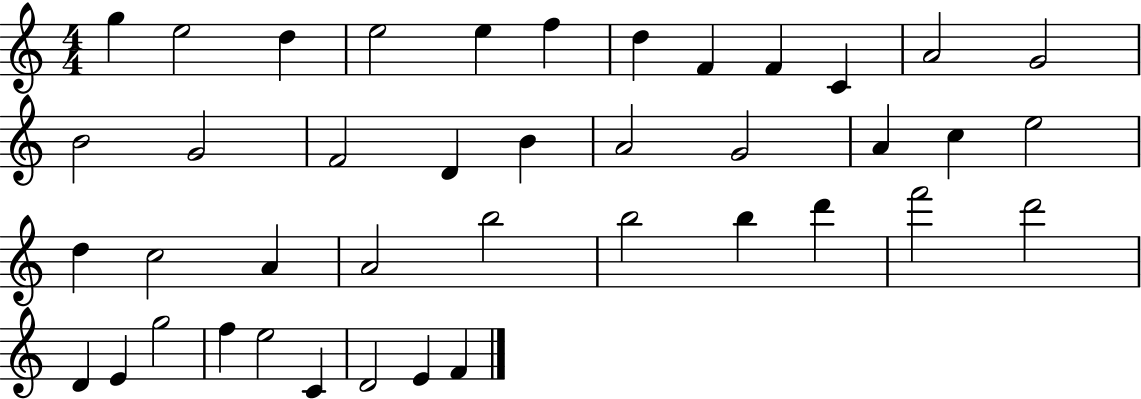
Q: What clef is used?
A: treble